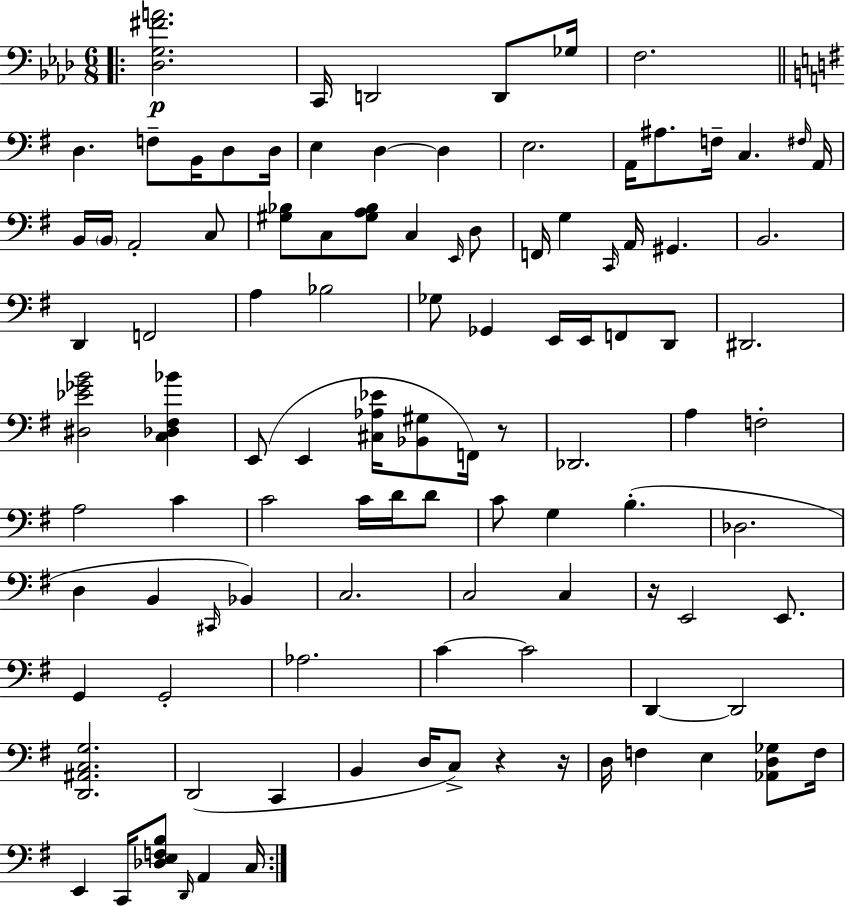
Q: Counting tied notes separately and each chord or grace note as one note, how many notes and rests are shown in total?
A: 105